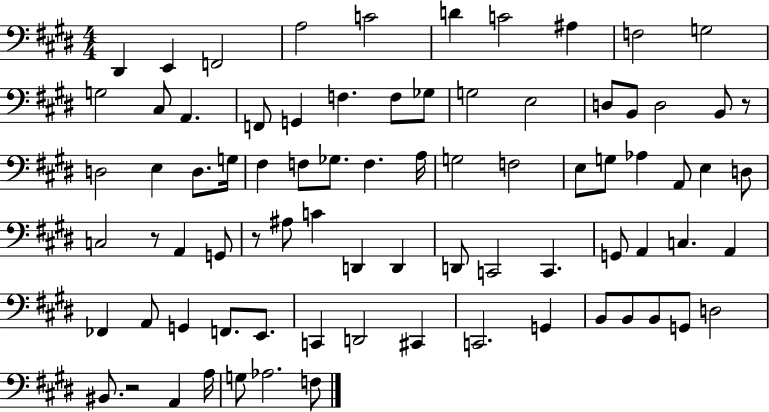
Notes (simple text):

D#2/q E2/q F2/h A3/h C4/h D4/q C4/h A#3/q F3/h G3/h G3/h C#3/e A2/q. F2/e G2/q F3/q. F3/e Gb3/e G3/h E3/h D3/e B2/e D3/h B2/e R/e D3/h E3/q D3/e. G3/s F#3/q F3/e Gb3/e. F3/q. A3/s G3/h F3/h E3/e G3/e Ab3/q A2/e E3/q D3/e C3/h R/e A2/q G2/e R/e A#3/e C4/q D2/q D2/q D2/e C2/h C2/q. G2/e A2/q C3/q. A2/q Fb2/q A2/e G2/q F2/e. E2/e. C2/q D2/h C#2/q C2/h. G2/q B2/e B2/e B2/e G2/e D3/h B#2/e. R/h A2/q A3/s G3/e Ab3/h. F3/e